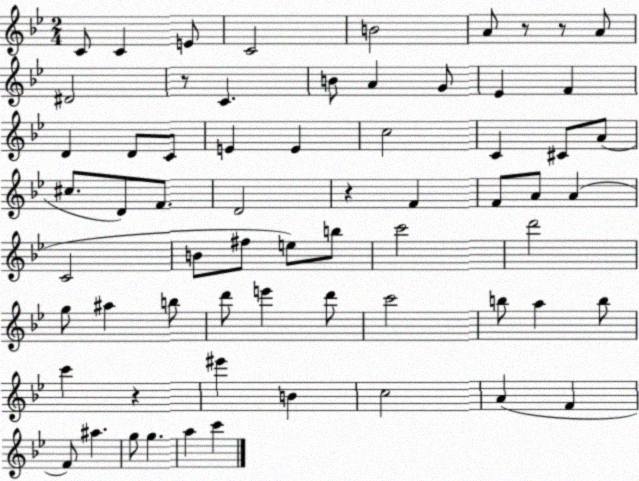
X:1
T:
M:2/4
L:1/8
K:Bb
C C2 =E | C4 | =B4 | A z z A |
^D4 | z C3 | =B A2 G | E2 F2 |
D2 D C | =E2 =E2 | c4 | C2 ^C (A |
^c3/2 D) F3/2 | D4 | z2 F2 | F A (A2 |
C4 | =B ^f =e) =b | c'4 | d'4 |
g ^a2 =b | d' =e'2 d' | c'4 | =b a2 =b |
c'2 z2 | ^e'2 =B2 | c4 | (A2 F2 |
F) ^a3 | g g3 | a2 c'2 |]